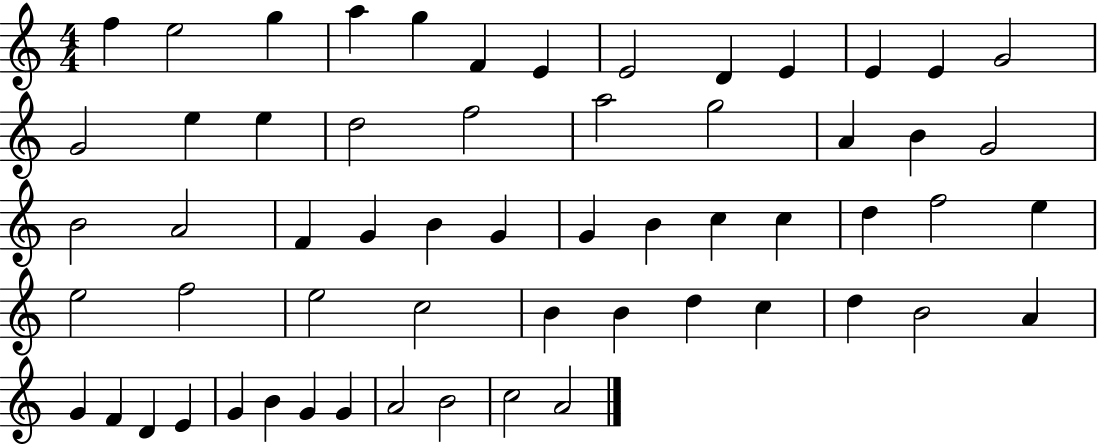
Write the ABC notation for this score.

X:1
T:
M:4/4
L:1/8
K:C
f2 e4 g2 | a2 g2 F2 E2 | E4 D2 E2 | E2 E2 G4 |
G4 e2 e2 | d4 f4 | a4 g4 | A2 B2 G4 |
B4 A4 | F2 G2 B2 G2 | G2 B2 c2 c2 | d2 f4 e2 |
e4 f4 | e4 c4 | B2 B2 d2 c2 | d2 B4 A2 |
G2 F2 D2 E2 | G2 B2 G2 G2 | A4 B4 | c4 A4 |]